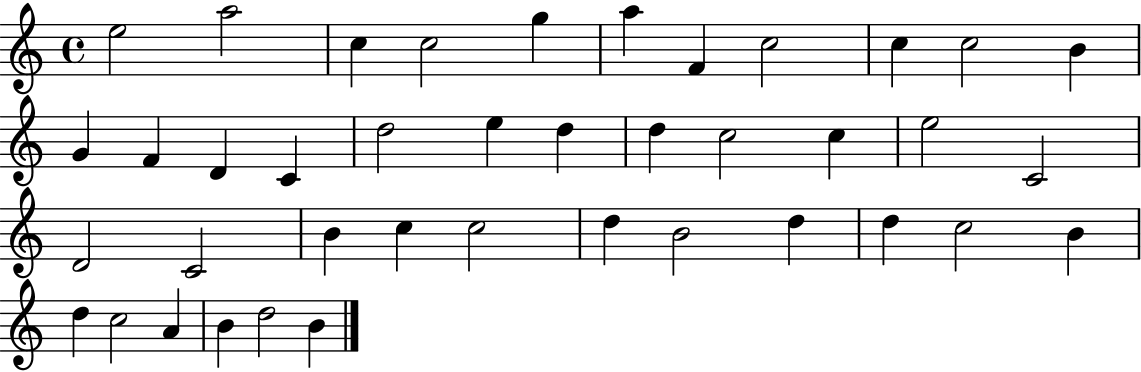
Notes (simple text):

E5/h A5/h C5/q C5/h G5/q A5/q F4/q C5/h C5/q C5/h B4/q G4/q F4/q D4/q C4/q D5/h E5/q D5/q D5/q C5/h C5/q E5/h C4/h D4/h C4/h B4/q C5/q C5/h D5/q B4/h D5/q D5/q C5/h B4/q D5/q C5/h A4/q B4/q D5/h B4/q